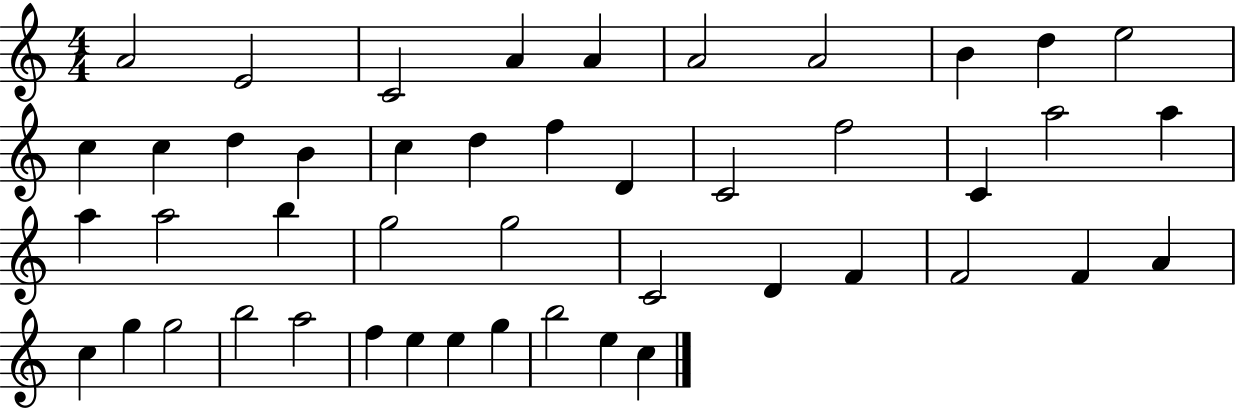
A4/h E4/h C4/h A4/q A4/q A4/h A4/h B4/q D5/q E5/h C5/q C5/q D5/q B4/q C5/q D5/q F5/q D4/q C4/h F5/h C4/q A5/h A5/q A5/q A5/h B5/q G5/h G5/h C4/h D4/q F4/q F4/h F4/q A4/q C5/q G5/q G5/h B5/h A5/h F5/q E5/q E5/q G5/q B5/h E5/q C5/q